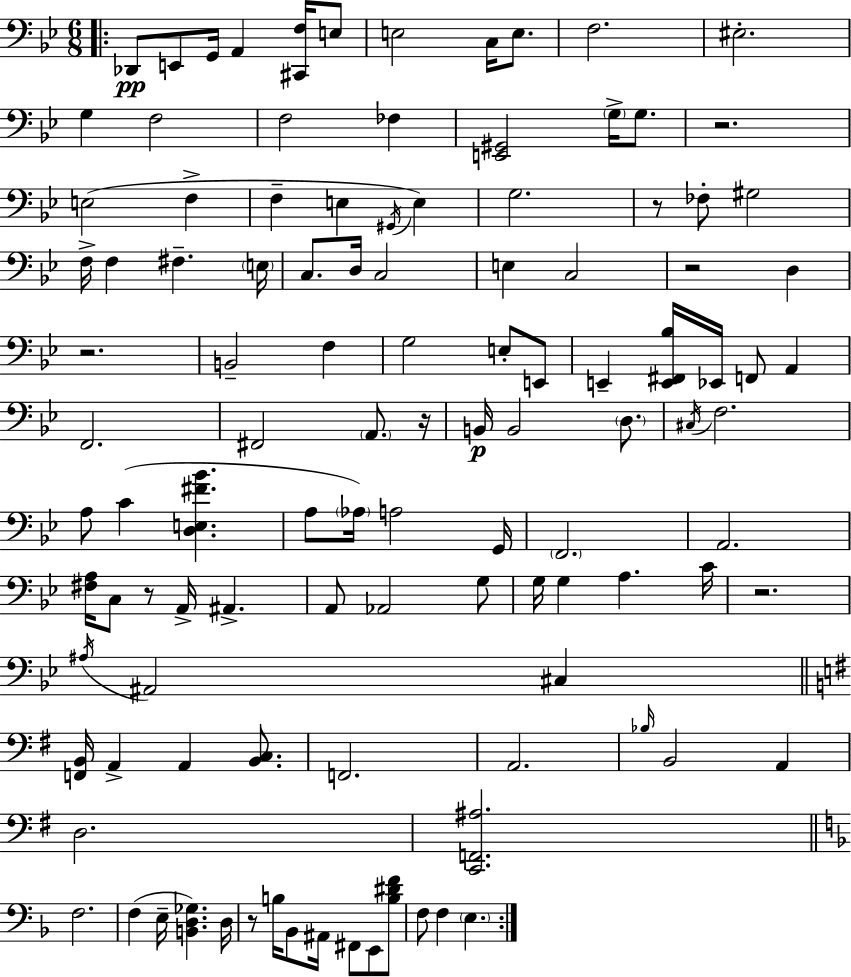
Db2/e E2/e G2/s A2/q [C#2,F3]/s E3/e E3/h C3/s E3/e. F3/h. E#3/h. G3/q F3/h F3/h Fb3/q [E2,G#2]/h G3/s G3/e. R/h. E3/h F3/q F3/q E3/q {G#2/s} E3/q G3/h. R/e Fb3/e G#3/h F3/s F3/q F#3/q. E3/s C3/e. D3/s C3/h E3/q C3/h R/h D3/q R/h. B2/h F3/q G3/h E3/e E2/e E2/q [E2,F#2,Bb3]/s Eb2/s F2/e A2/q F2/h. F#2/h A2/e. R/s B2/s B2/h D3/e. {C#3/s} F3/h. A3/e C4/q [D3,E3,F#4,Bb4]/q. A3/e Ab3/s A3/h G2/s F2/h. A2/h. [F#3,A3]/s C3/e R/e A2/s A#2/q. A2/e Ab2/h G3/e G3/s G3/q A3/q. C4/s R/h. {A#3/s} A#2/h C#3/q [F2,B2]/s A2/q A2/q [B2,C3]/e. F2/h. A2/h. {Bb3/s} B2/h A2/q D3/h. [C2,F2,A#3]/h. F3/h. F3/q E3/s [B2,D3,Gb3]/q. D3/s R/e B3/s Bb2/e A#2/s F#2/e E2/e [B3,D#4,F4]/e F3/e F3/q E3/q.